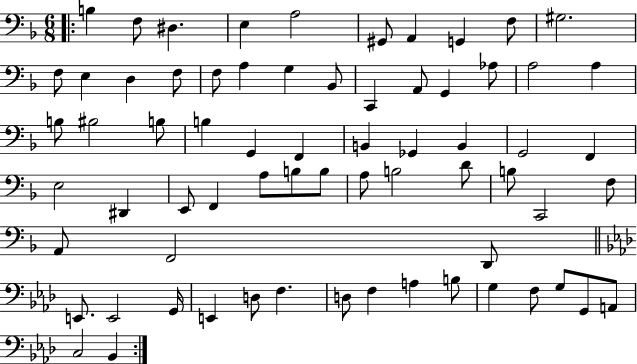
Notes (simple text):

B3/q F3/e D#3/q. E3/q A3/h G#2/e A2/q G2/q F3/e G#3/h. F3/e E3/q D3/q F3/e F3/e A3/q G3/q Bb2/e C2/q A2/e G2/q Ab3/e A3/h A3/q B3/e B#3/h B3/e B3/q G2/q F2/q B2/q Gb2/q B2/q G2/h F2/q E3/h D#2/q E2/e F2/q A3/e B3/e B3/e A3/e B3/h D4/e B3/e C2/h F3/e A2/e F2/h D2/e E2/e. E2/h G2/s E2/q D3/e F3/q. D3/e F3/q A3/q B3/e G3/q F3/e G3/e G2/e A2/e C3/h Bb2/q